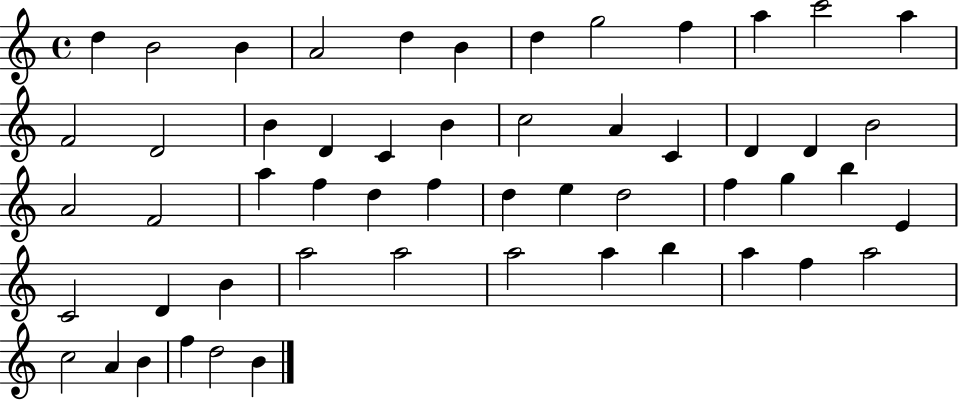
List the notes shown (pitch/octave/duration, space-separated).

D5/q B4/h B4/q A4/h D5/q B4/q D5/q G5/h F5/q A5/q C6/h A5/q F4/h D4/h B4/q D4/q C4/q B4/q C5/h A4/q C4/q D4/q D4/q B4/h A4/h F4/h A5/q F5/q D5/q F5/q D5/q E5/q D5/h F5/q G5/q B5/q E4/q C4/h D4/q B4/q A5/h A5/h A5/h A5/q B5/q A5/q F5/q A5/h C5/h A4/q B4/q F5/q D5/h B4/q